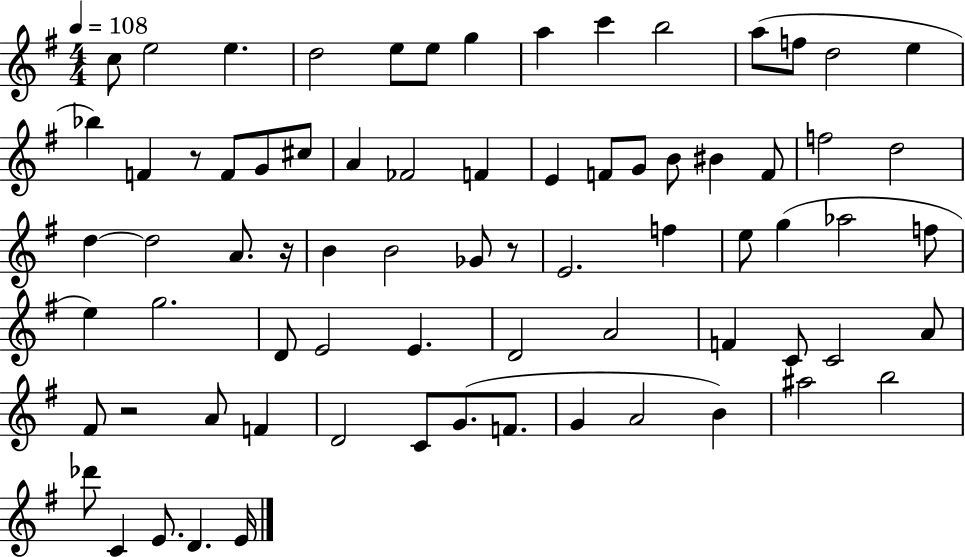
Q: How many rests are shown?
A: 4